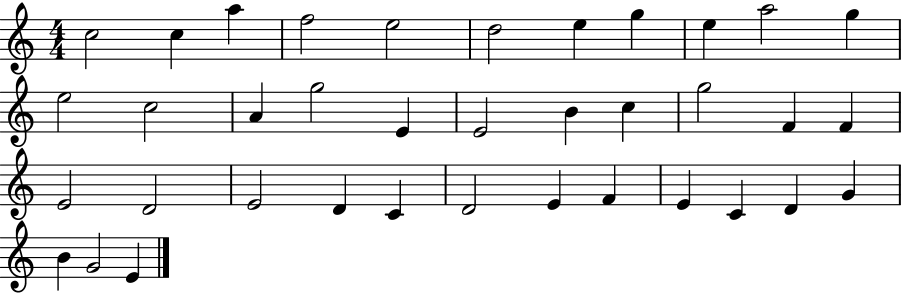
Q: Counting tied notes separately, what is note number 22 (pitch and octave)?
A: F4